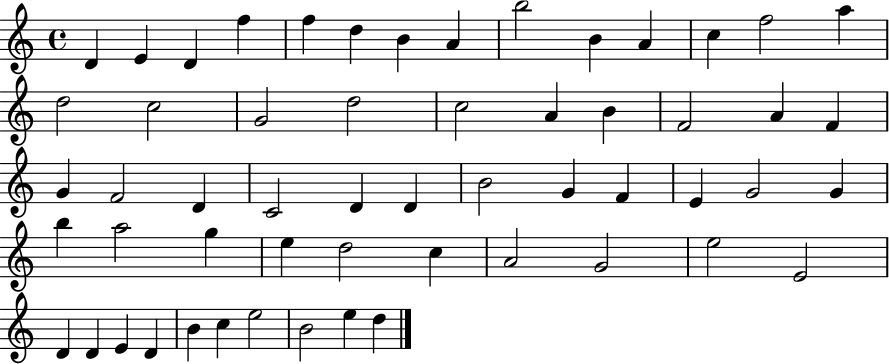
X:1
T:
M:C
L:1/8
K:C
D2 E2 D2 f2 | f2 d2 B2 A2 | b4 B2 A2 | c2 f4 a2 |
d4 c4 | G4 d4 | c4 A2 B2 | F4 A2 F2 |
G2 F4 D2 | C4 D2 D2 | B4 G2 F2 | E2 G4 G2 |
b2 a4 g2 | e2 d4 c2 | A4 G4 | e4 E4 |
D2 D2 E2 D2 | B2 c2 e4 | B4 e2 d2 |]